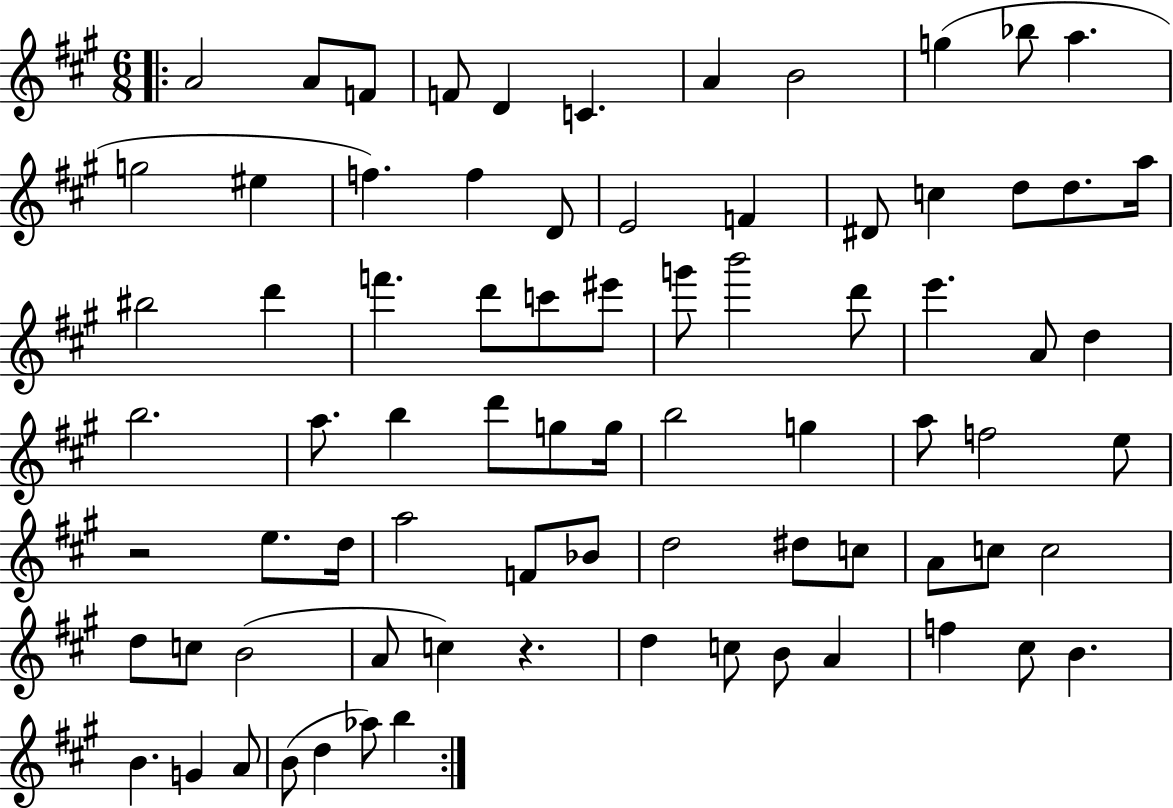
X:1
T:
M:6/8
L:1/8
K:A
|: A4 A =F | =F D2 =C3 | A2 B4 | (=g2 _b a3 |
=g4 ^e2 | =f3) =f2 D | E4 =F2 | ^D =c2 =d =d3/2 a/2 |
^b4 d'2 | =f'3 d' =c' ^e' | =g' b'4 d' | e'3 A d2 |
b6 | a3/2 b2 d' =g =g/2 | b4 =g2 | a =f4 e |
z4 e3/2 d/2 | a4 =F _B | d4 ^d =c | A =c =c4 |
d =c (B4 | A =c2) z3 | d2 =c B A2 | =f2 c B3 |
B3 =G2 A | (B d2 _a) b2 :|